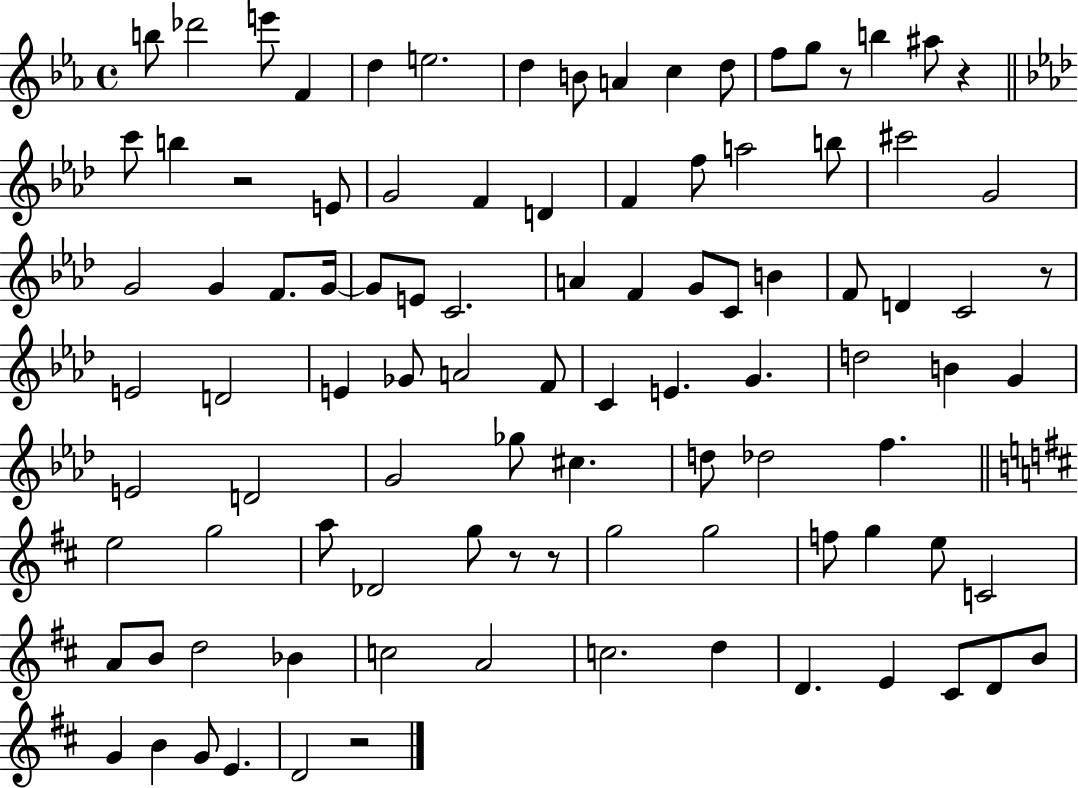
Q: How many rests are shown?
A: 7